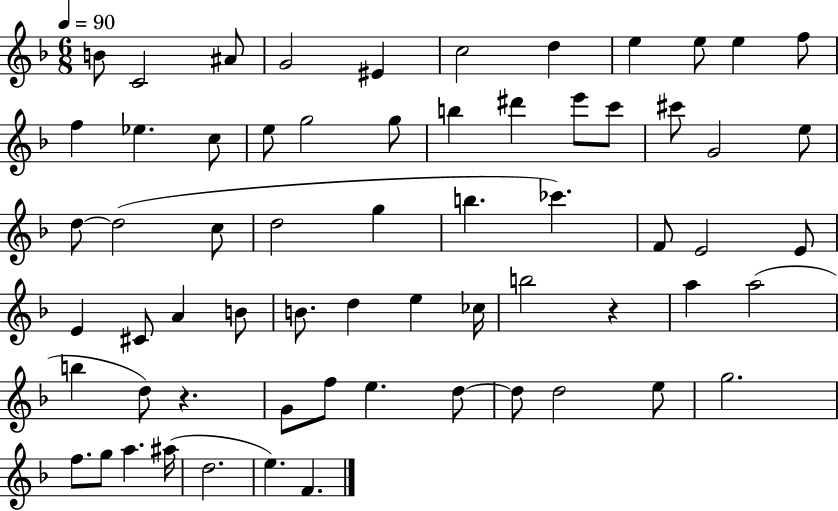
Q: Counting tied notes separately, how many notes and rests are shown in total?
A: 64